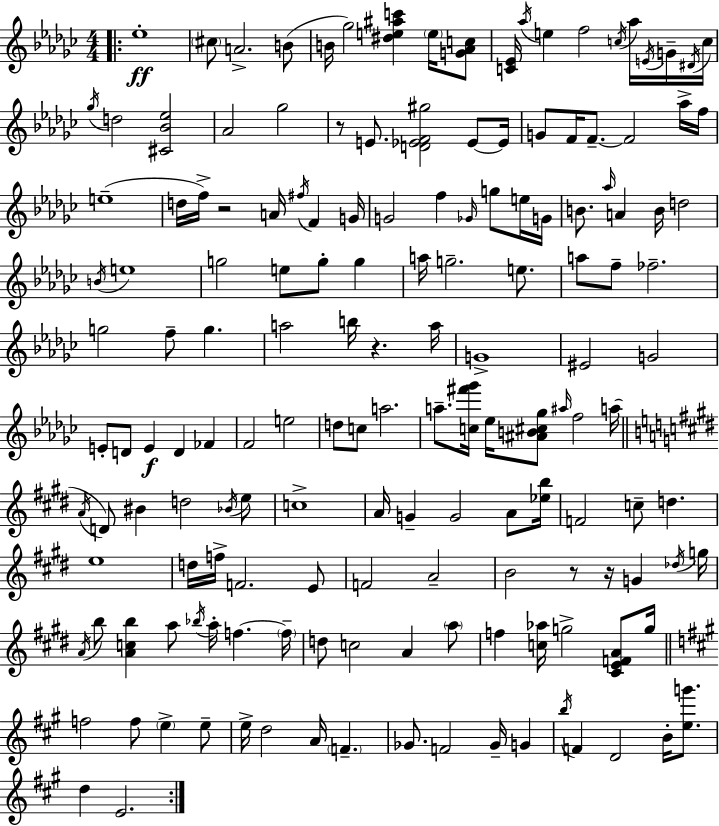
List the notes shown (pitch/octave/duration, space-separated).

Eb5/w C#5/e A4/h. B4/e B4/s Gb5/h [D#5,E5,A#5,C6]/q E5/s [G4,Ab4,C5]/e [C4,Eb4]/s {Ab5/s} E5/q F5/h {C5/s} Ab5/s {E4/s} G4/s {D#4/s} C5/s {Gb5/s} D5/h [C#4,Bb4,Eb5]/h Ab4/h Gb5/h R/e E4/e. [D4,Eb4,F4,G#5]/h Eb4/e Eb4/s G4/e F4/s F4/e. F4/h Ab5/s F5/s E5/w D5/s F5/s R/h A4/s {F#5/s} F4/q G4/s G4/h F5/q {Gb4/s} G5/e E5/s G4/s B4/e. {Ab5/s} A4/q B4/s D5/h {B4/s} E5/w G5/h E5/e G5/e G5/q A5/s G5/h. E5/e. A5/e F5/e Fb5/h. G5/h F5/e G5/q. A5/h B5/s R/q. A5/s G4/w E#4/h G4/h E4/e D4/e E4/q D4/q Fb4/q F4/h E5/h D5/e C5/e A5/h. A5/e. [C5,F#6,Gb6]/s Eb5/s [A#4,B4,C#5,Gb5]/e {A#5/s} F5/h A5/s {A4/s} D4/e B#4/q D5/h {Bb4/s} E5/e C5/w A4/s G4/q G4/h A4/e [Eb5,B5]/s F4/h C5/e D5/q. E5/w D5/s F5/s F4/h. E4/e F4/h A4/h B4/h R/e R/s G4/q {Db5/s} G5/s {A4/s} B5/e [A4,C5,B5]/q A5/e {Bb5/s} A5/s F5/q. F5/s D5/e C5/h A4/q A5/e F5/q [C5,Ab5]/s G5/h [C#4,E4,F4,A4]/e G5/s F5/h F5/e E5/q E5/e E5/s D5/h A4/s F4/q. Gb4/e. F4/h Gb4/s G4/q {B5/s} F4/q D4/h B4/s [E5,G6]/e. D5/q E4/h.